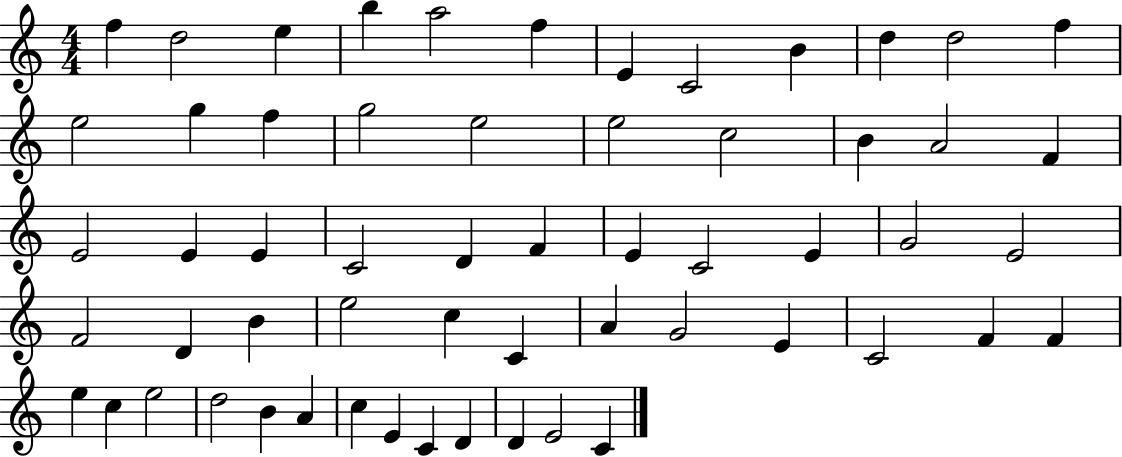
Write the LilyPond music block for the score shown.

{
  \clef treble
  \numericTimeSignature
  \time 4/4
  \key c \major
  f''4 d''2 e''4 | b''4 a''2 f''4 | e'4 c'2 b'4 | d''4 d''2 f''4 | \break e''2 g''4 f''4 | g''2 e''2 | e''2 c''2 | b'4 a'2 f'4 | \break e'2 e'4 e'4 | c'2 d'4 f'4 | e'4 c'2 e'4 | g'2 e'2 | \break f'2 d'4 b'4 | e''2 c''4 c'4 | a'4 g'2 e'4 | c'2 f'4 f'4 | \break e''4 c''4 e''2 | d''2 b'4 a'4 | c''4 e'4 c'4 d'4 | d'4 e'2 c'4 | \break \bar "|."
}